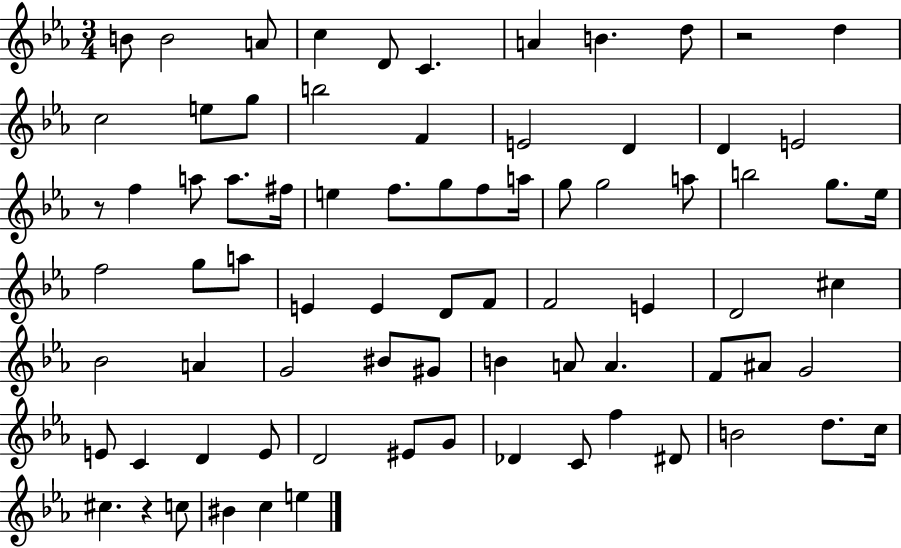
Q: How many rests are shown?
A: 3